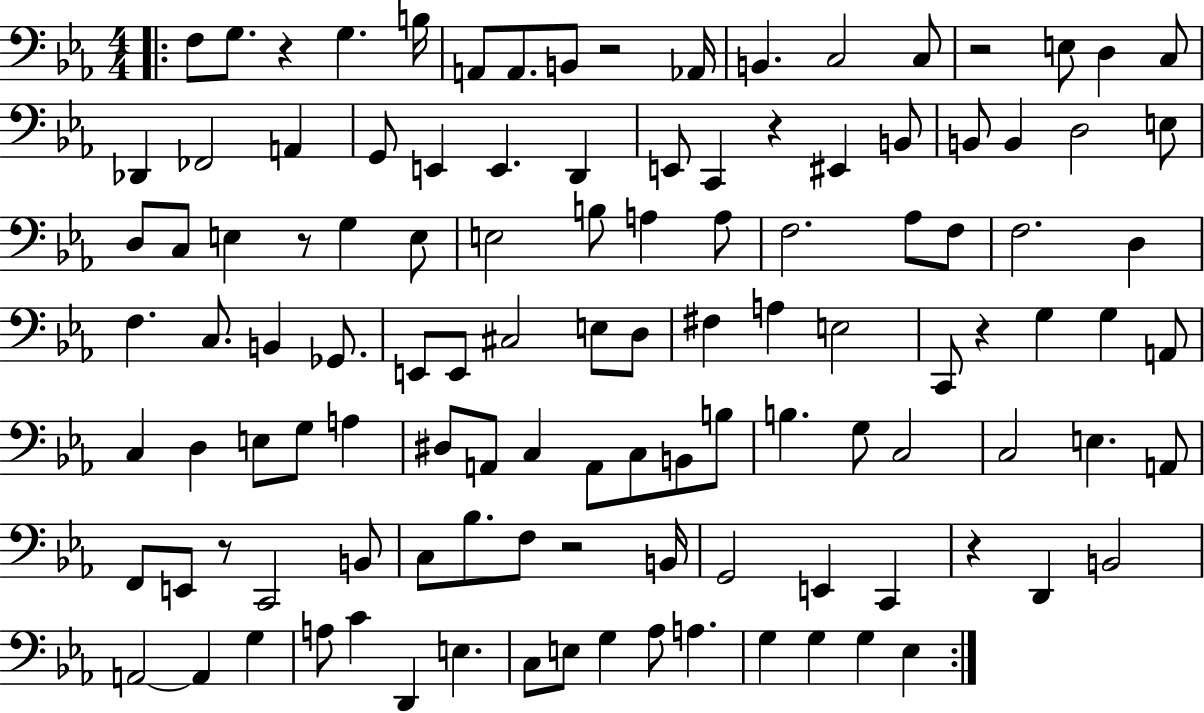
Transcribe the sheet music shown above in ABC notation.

X:1
T:
M:4/4
L:1/8
K:Eb clef=bass
|: F, G,3/2 z2 G,3 =B,/2 | =A,, =A,,3/2 =B,, z4 _A,,/2 | =B,,3 C,4 C, | z4 =E, D,2 C, |
_D,,2 _F,,4 =A,,2 | G,, =E,,2 =E,,3 D,,2 | =E,, C,,2 z2 ^E,,2 =B,, | =B,, =B,,2 D,4 =E, |
D, C, =E,2 z G,2 =E, | =E,4 =B, =A,2 =A, | F,6 A, F, | F,6 D,2 |
F,3 C,3/2 =B,,2 _G,,3/2 | =E,, =E,, ^C,4 =E, D, | ^F,2 =A,2 =E,4 | C,, z2 G,2 G,2 =A,, |
C,2 D,2 =E, G, =A,2 | ^D, =A,, C,2 =A,, C, =B,, =B, | =B,3 G, C,4 | C,4 =E,3 =A,, |
F,, =E,, z C,,4 =B,, | C, B,3/2 F, z4 =B,,/2 | G,,4 =E,,2 C,,2 | z2 D,,2 =B,,4 |
=A,,4- =A,,2 G,2 | =A, C2 D,,2 =E,3 | C, =E, G,2 A, =A,3 | G,2 G,2 G,2 E,2 :|